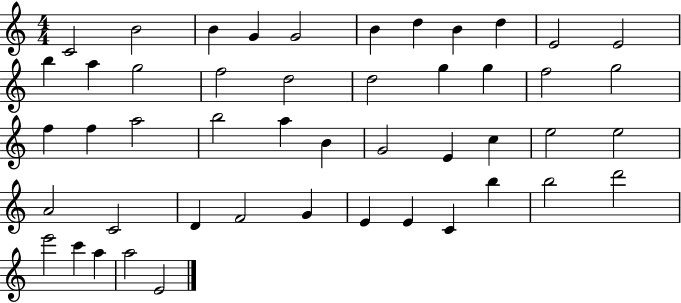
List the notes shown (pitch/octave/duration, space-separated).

C4/h B4/h B4/q G4/q G4/h B4/q D5/q B4/q D5/q E4/h E4/h B5/q A5/q G5/h F5/h D5/h D5/h G5/q G5/q F5/h G5/h F5/q F5/q A5/h B5/h A5/q B4/q G4/h E4/q C5/q E5/h E5/h A4/h C4/h D4/q F4/h G4/q E4/q E4/q C4/q B5/q B5/h D6/h E6/h C6/q A5/q A5/h E4/h